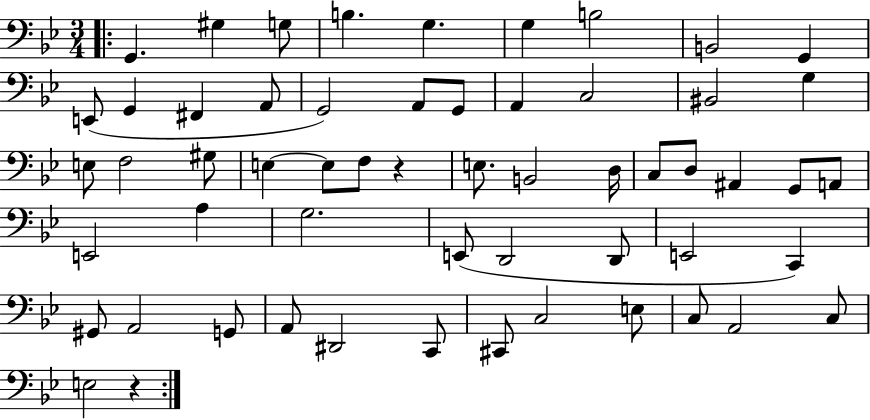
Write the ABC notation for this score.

X:1
T:
M:3/4
L:1/8
K:Bb clef=bass
|: G,,3 ^G,2 =G, | =B,3 G,3 | G,2 =B,4 | =B,,4 G,,2 |
(=E,, G,,2 ^F,,2 A,, | G,,4) A,, G,, | A,,2 C,4 | ^B,,4 G,2 |
=E, F,4 ^G, | =E,2- =E, F, z2 | =E,3/2 =B,,4 D,/2 | C, D, ^A,,2 G,, =A,, |
=E,,4 A,2 | G,6 | (=E,, D,,4 D,, | =E,,4 C,,2) |
^G,, A,,4 =G,, | A,, ^D,,4 C,, | ^C,, =C,4 =E, | C, A,,4 C, |
=E,4 z2 :|